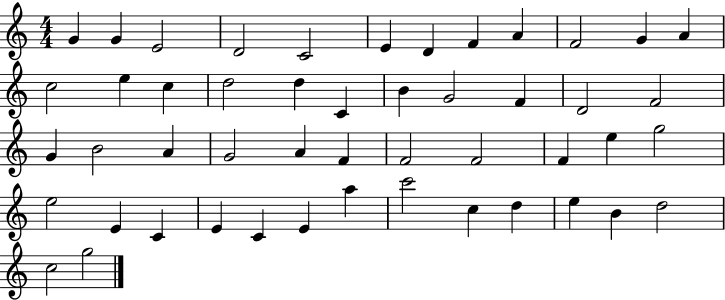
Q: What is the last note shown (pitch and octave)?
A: G5